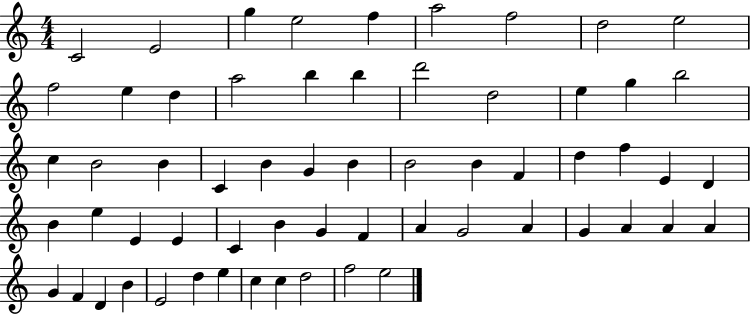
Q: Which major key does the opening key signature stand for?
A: C major